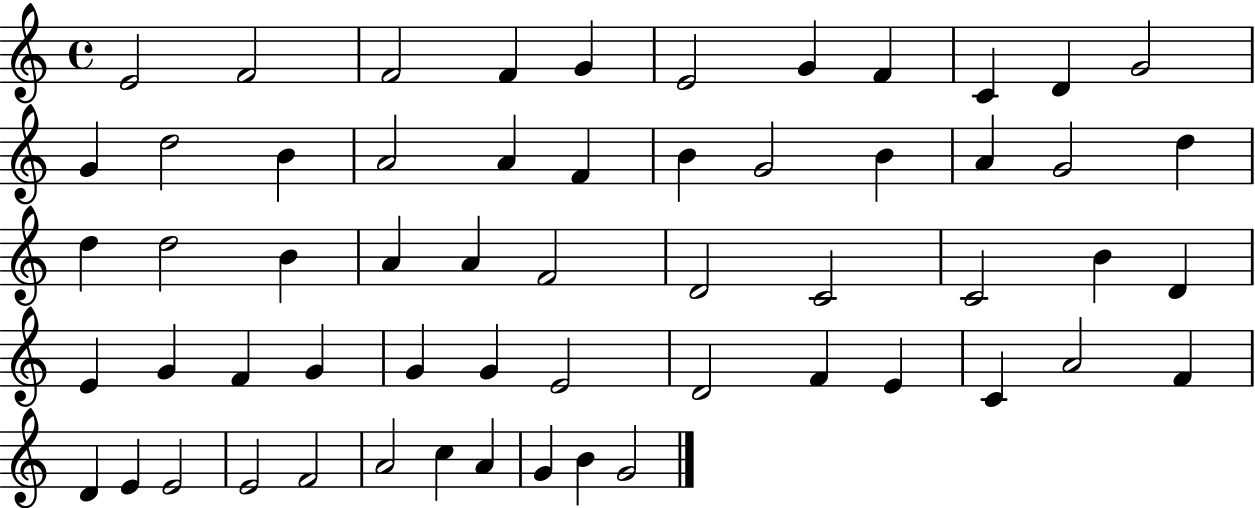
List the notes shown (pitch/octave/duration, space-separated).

E4/h F4/h F4/h F4/q G4/q E4/h G4/q F4/q C4/q D4/q G4/h G4/q D5/h B4/q A4/h A4/q F4/q B4/q G4/h B4/q A4/q G4/h D5/q D5/q D5/h B4/q A4/q A4/q F4/h D4/h C4/h C4/h B4/q D4/q E4/q G4/q F4/q G4/q G4/q G4/q E4/h D4/h F4/q E4/q C4/q A4/h F4/q D4/q E4/q E4/h E4/h F4/h A4/h C5/q A4/q G4/q B4/q G4/h